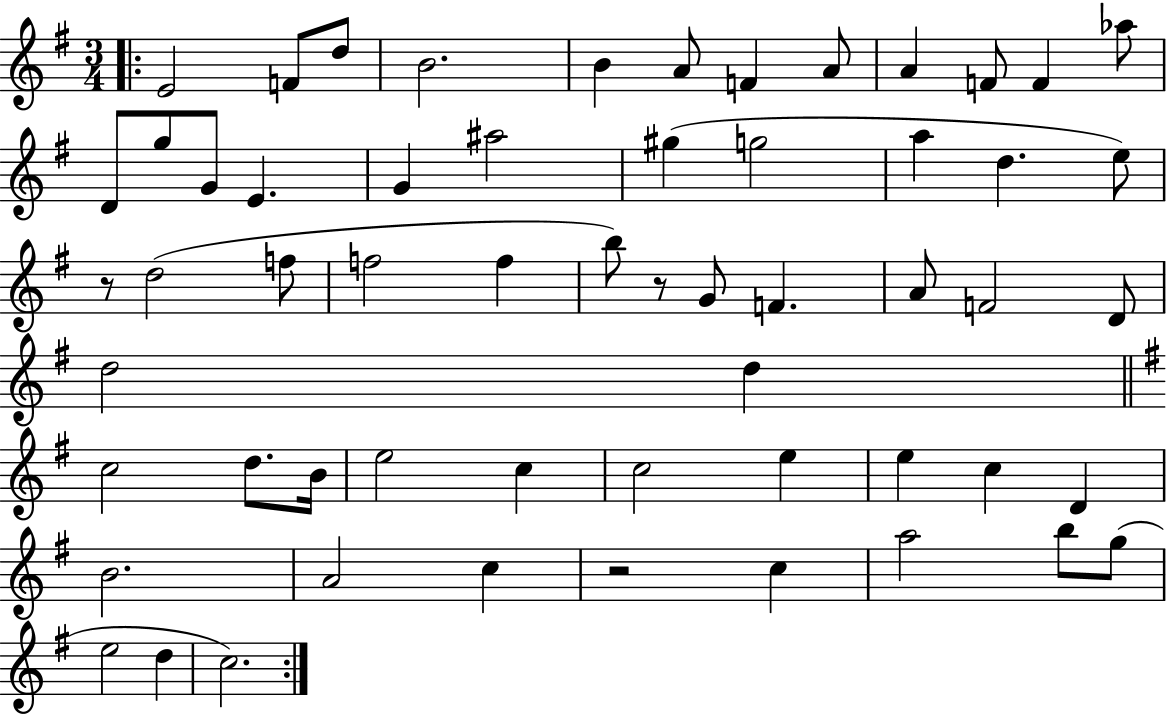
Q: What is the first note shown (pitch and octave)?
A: E4